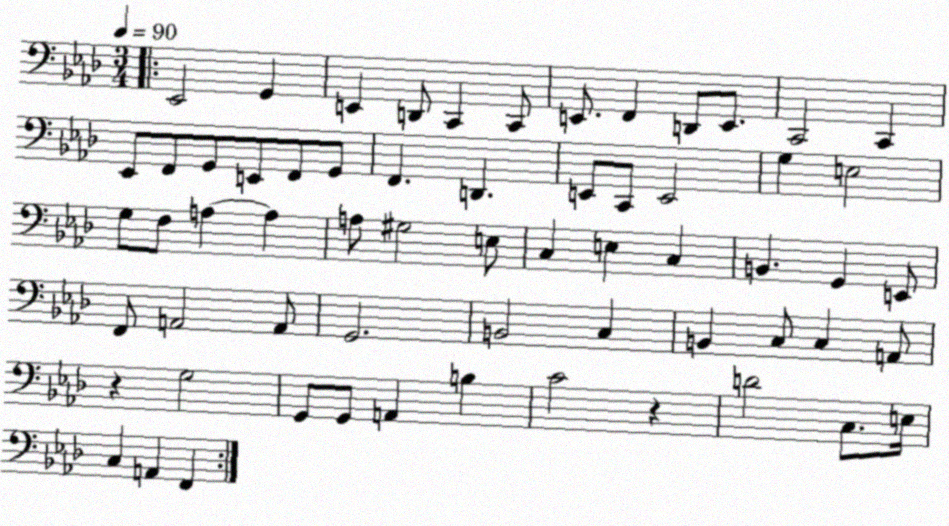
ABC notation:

X:1
T:
M:3/4
L:1/8
Q:1/4=90
K:Ab clef=bass
|: E,,4 G,,2 | =E,,2 =D,, C,,2 C,, | =E,,3/2 F,,2 =D,, =E,,3/2 | C,,4 C,,2 |
E,, F,, G,, =E,, F,, G,, | F,,3 =D,,3 | =E,, C,, =E,,4 | G,2 =E,4 |
G, F, =A,2- =A,2 | =A, ^G,4 =E, | C,2 =E,2 C,2 | =B,,3 G,,2 =E,, |
F,, =A,,4 =A,, | G,,6 | =B,,4 C,2 | =B,,2 C, C,2 =A,, |
z2 G,4 | G,, G,, =A,,2 =B,2 | C4 z2 | =D4 C,3/2 =E,/2 |
C,2 =A,,2 F,,2 :|